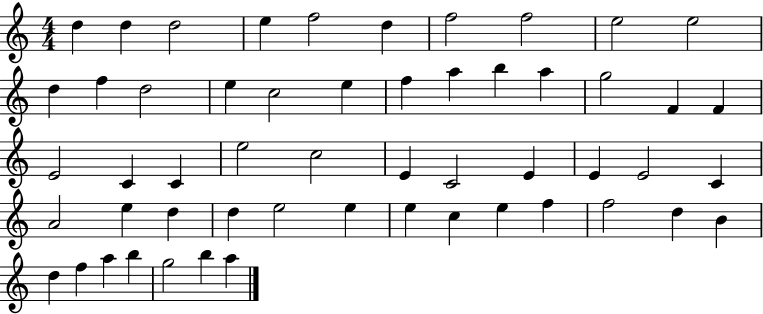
{
  \clef treble
  \numericTimeSignature
  \time 4/4
  \key c \major
  d''4 d''4 d''2 | e''4 f''2 d''4 | f''2 f''2 | e''2 e''2 | \break d''4 f''4 d''2 | e''4 c''2 e''4 | f''4 a''4 b''4 a''4 | g''2 f'4 f'4 | \break e'2 c'4 c'4 | e''2 c''2 | e'4 c'2 e'4 | e'4 e'2 c'4 | \break a'2 e''4 d''4 | d''4 e''2 e''4 | e''4 c''4 e''4 f''4 | f''2 d''4 b'4 | \break d''4 f''4 a''4 b''4 | g''2 b''4 a''4 | \bar "|."
}